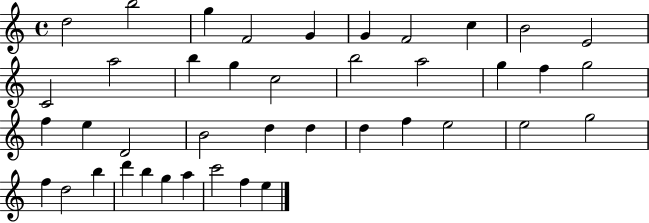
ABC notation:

X:1
T:
M:C
L:1/8
K:C
d4 b4 | g2 F4 G2 | G2 F4 c2 | B4 E4 |
C4 a4 | b2 g2 c4 | b4 a4 | g2 f2 g4 |
f2 e2 D4 | B4 d2 d2 | d2 f2 e4 | e4 g4 |
f2 d4 b2 | d'2 b2 g2 a2 | c'4 f2 e2 |]